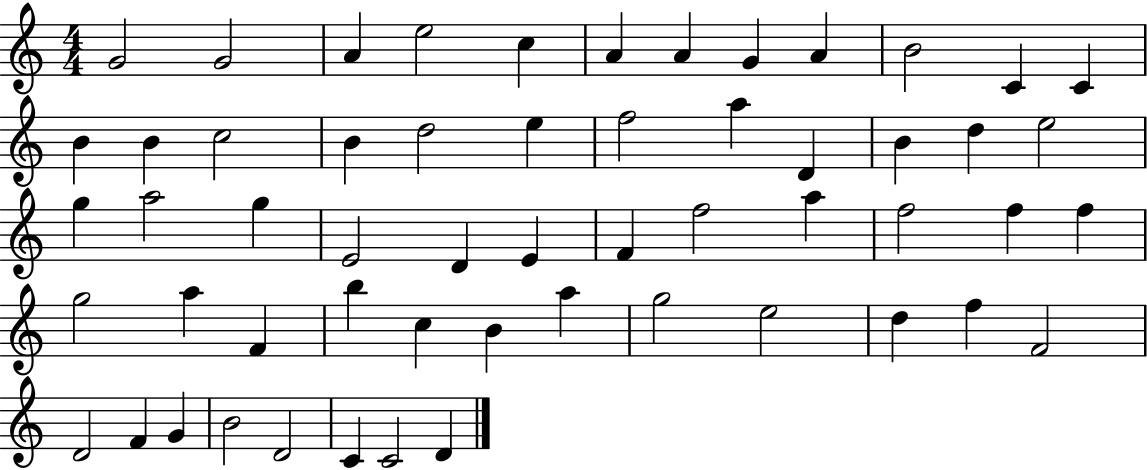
X:1
T:
M:4/4
L:1/8
K:C
G4 G4 | A2 e4 c2 | A2 A2 G2 A2 | B4 C2 C2 |
B2 B2 c4 | B2 d4 e2 | f4 a2 D2 | B2 d2 e4 |
g2 a4 g2 | E4 D2 E2 | F2 f4 a2 | f4 f2 f2 |
g4 a2 F2 | b2 c2 B2 a2 | g4 e4 | d2 f2 F4 |
D4 F2 G2 | B4 D4 | C2 C4 D2 |]